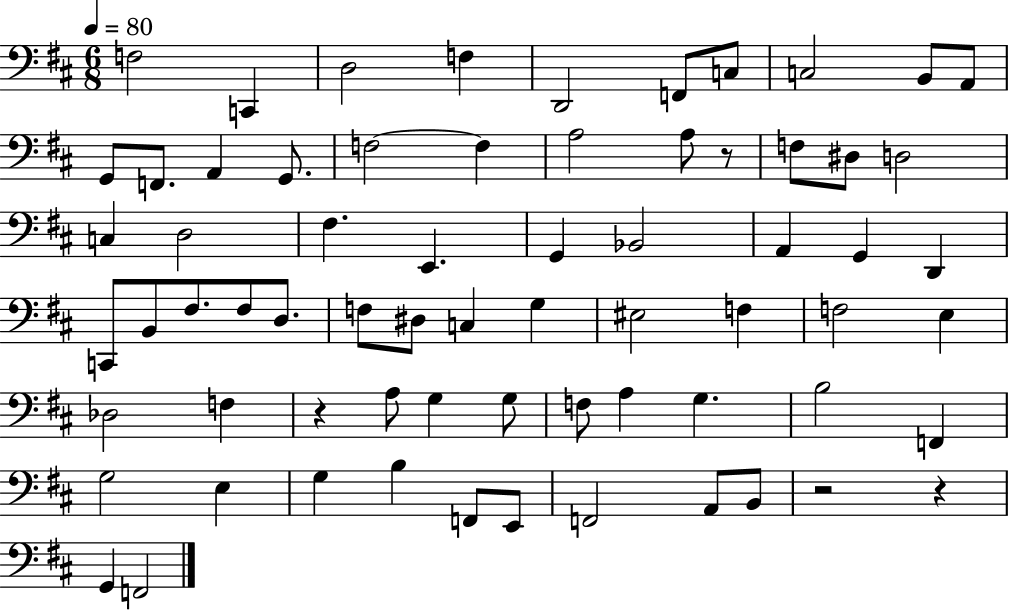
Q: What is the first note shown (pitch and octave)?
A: F3